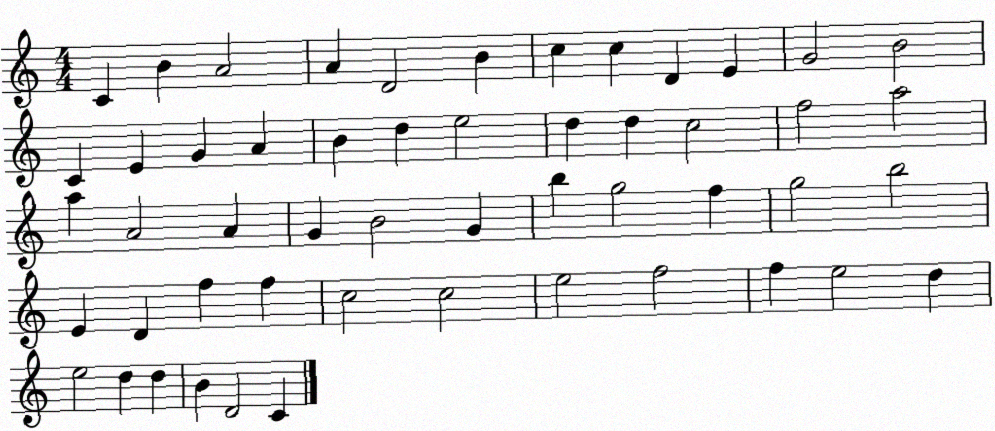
X:1
T:
M:4/4
L:1/8
K:C
C2 B2 A4 | A2 D4 B2 | c2 c2 D2 E2 | G4 B4 |
C2 E2 G2 A2 | B2 d2 e4 | d2 d2 c4 | f4 a4 |
a2 A4 A2 | G2 B4 G2 | b2 g4 f2 | g4 b4 |
E2 D2 f2 f2 | c4 c4 | e4 f4 | f2 e4 d2 |
e4 d2 d2 | B2 D4 C2 |]